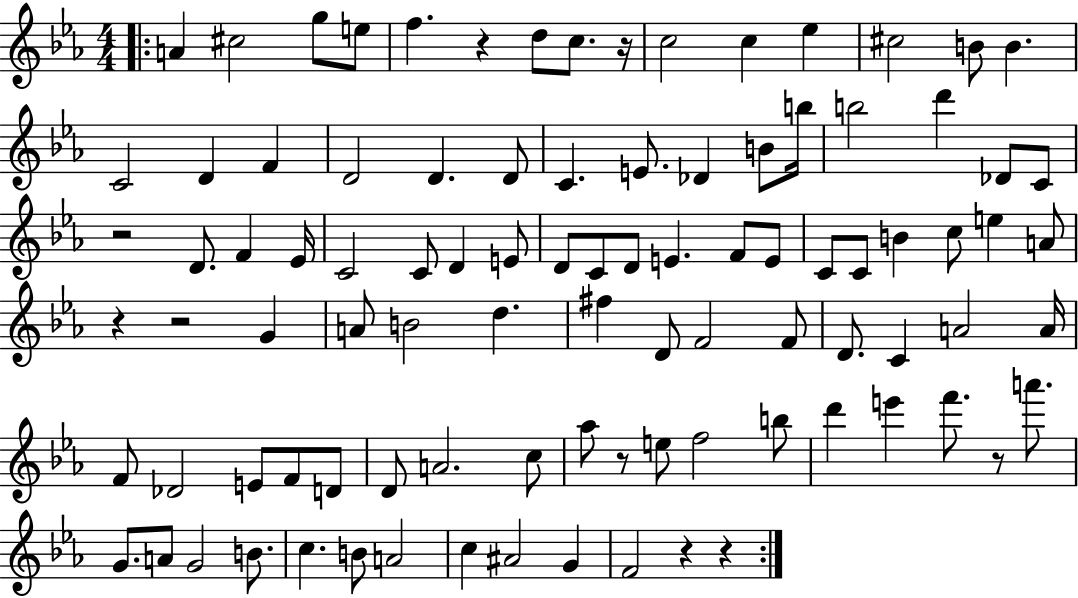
X:1
T:
M:4/4
L:1/8
K:Eb
|: =A2 ^c4 g =e | f3 z2 d c3/2 z/2 | c4 c2 e2 | ^c4 =B =B3 |
C4 D2 F2 | D4 D3 D | C3 =E3/2 _D2 =B =b/2 | =b4 d'2 _D C |
z4 D3/2 F2 E/2 | C4 C D2 =E | D C D =E3 F =E | C C =B2 c =e2 =A |
z2 z4 G2 | =A =B4 d3 | ^f2 D =F4 =F | D3/2 C2 =A4 =A/2 |
F _D4 =E F =D | D =A6 c | a z =e f4 =b | d'2 =e'2 f'3/2 z =a'3/2 |
G3/2 =A G4 =B3/2 | c3 =B =A4 | c2 ^A4 G2 | F4 z2 z2 :|